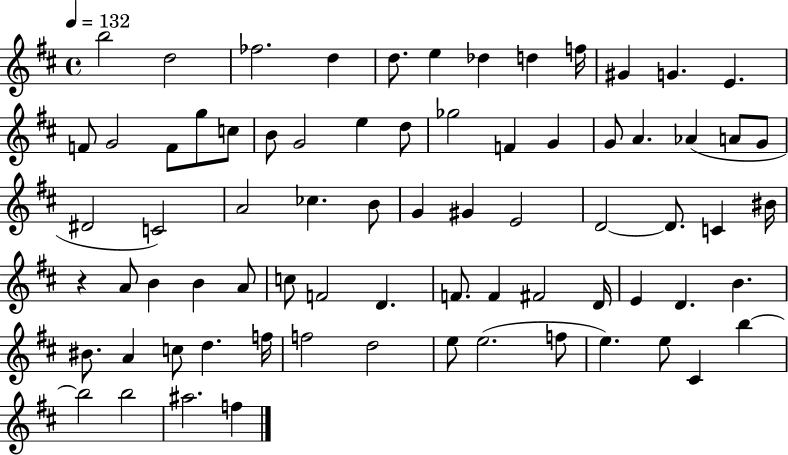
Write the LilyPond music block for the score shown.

{
  \clef treble
  \time 4/4
  \defaultTimeSignature
  \key d \major
  \tempo 4 = 132
  b''2 d''2 | fes''2. d''4 | d''8. e''4 des''4 d''4 f''16 | gis'4 g'4. e'4. | \break f'8 g'2 f'8 g''8 c''8 | b'8 g'2 e''4 d''8 | ges''2 f'4 g'4 | g'8 a'4. aes'4( a'8 g'8 | \break dis'2 c'2) | a'2 ces''4. b'8 | g'4 gis'4 e'2 | d'2~ d'8. c'4 bis'16 | \break r4 a'8 b'4 b'4 a'8 | c''8 f'2 d'4. | f'8. f'4 fis'2 d'16 | e'4 d'4. b'4. | \break bis'8. a'4 c''8 d''4. f''16 | f''2 d''2 | e''8 e''2.( f''8 | e''4.) e''8 cis'4 b''4~ | \break b''2 b''2 | ais''2. f''4 | \bar "|."
}